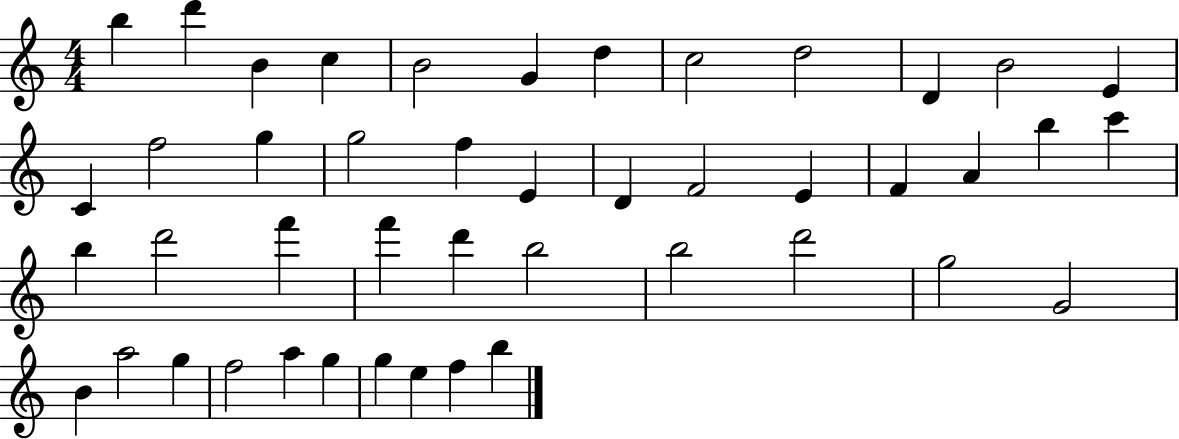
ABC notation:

X:1
T:
M:4/4
L:1/8
K:C
b2 d'2 B2 c2 | B4 G2 d2 | c4 d4 | D2 B4 E2 |
C2 f4 g2 | g4 f2 E2 | D2 F4 E2 | F2 A2 b2 c'2 |
b2 d'4 f'2 | f'2 d'2 b4 | b4 d'4 | g4 G4 |
B2 a4 g2 | f4 a2 g2 | g2 e2 f2 b2 |]